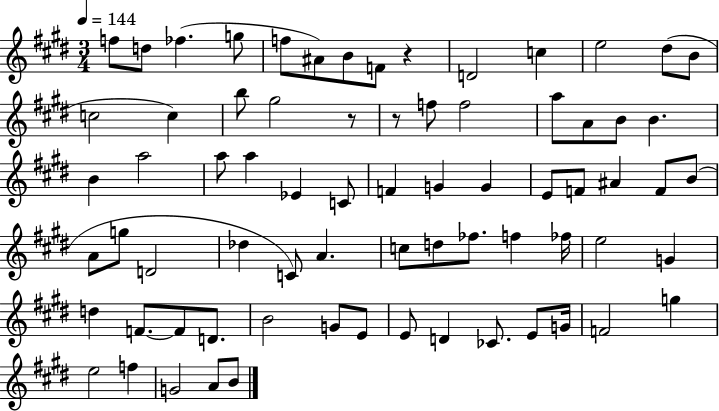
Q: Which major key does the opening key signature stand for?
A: E major